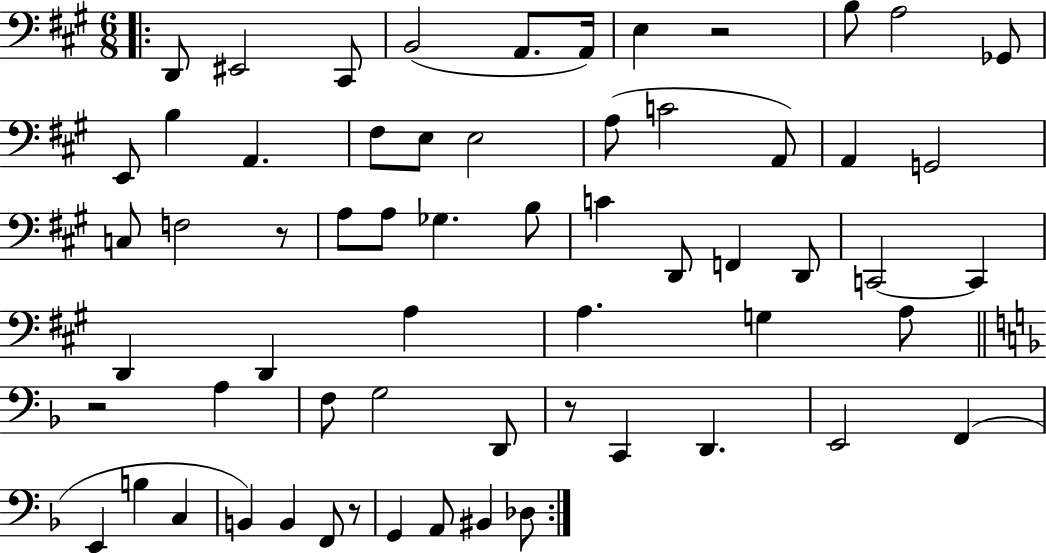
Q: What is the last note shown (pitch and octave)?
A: Db3